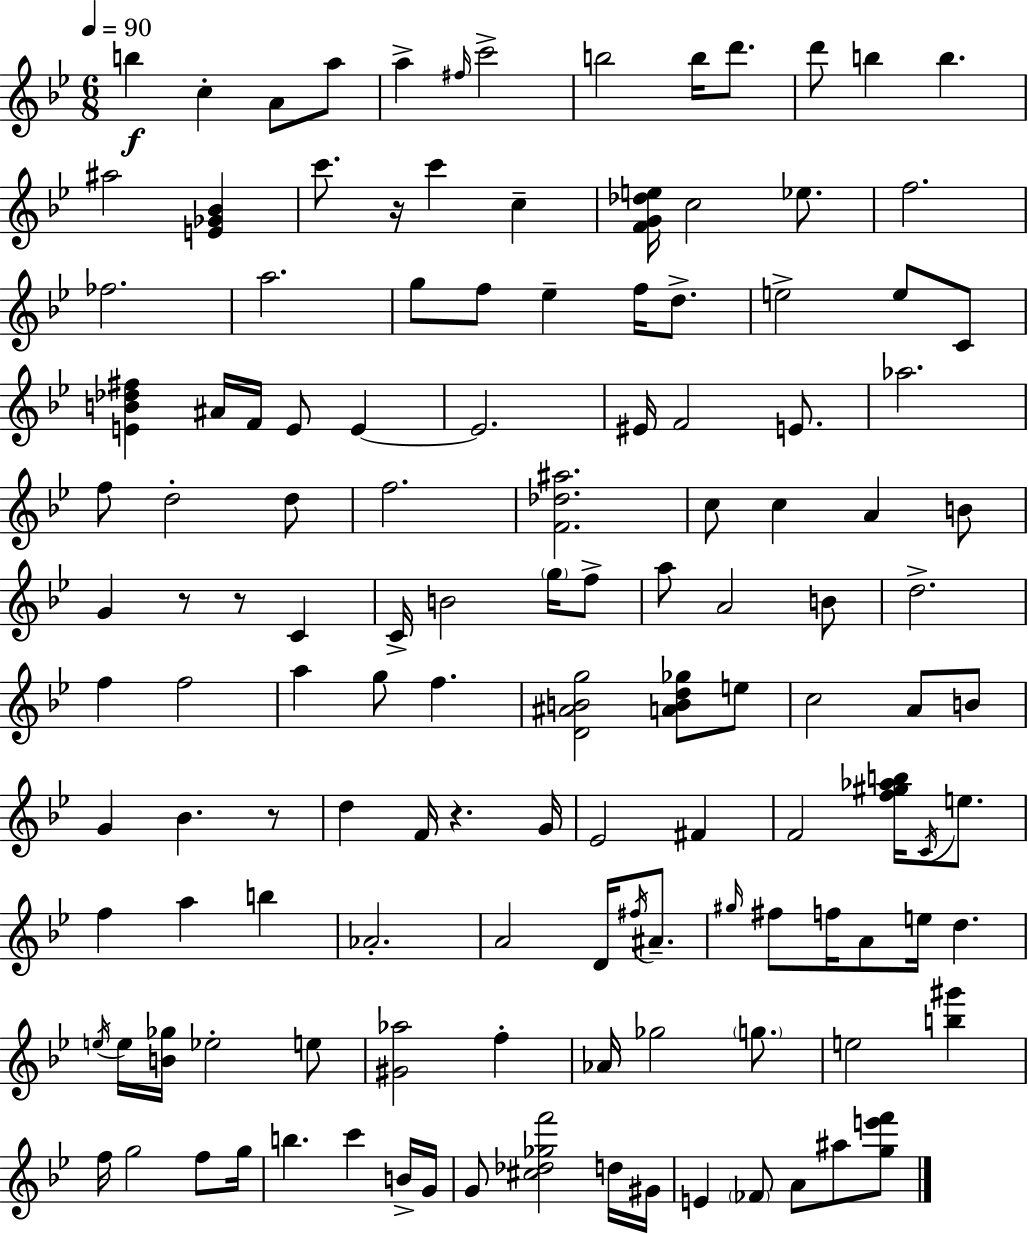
B5/q C5/q A4/e A5/e A5/q {F#5/s} C6/h B5/h B5/s D6/e. D6/e B5/q B5/q. A#5/h [E4,Gb4,Bb4]/q C6/e. R/s C6/q C5/q [F4,G4,Db5,E5]/s C5/h Eb5/e. F5/h. Fb5/h. A5/h. G5/e F5/e Eb5/q F5/s D5/e. E5/h E5/e C4/e [E4,B4,Db5,F#5]/q A#4/s F4/s E4/e E4/q E4/h. E#4/s F4/h E4/e. Ab5/h. F5/e D5/h D5/e F5/h. [F4,Db5,A#5]/h. C5/e C5/q A4/q B4/e G4/q R/e R/e C4/q C4/s B4/h G5/s F5/e A5/e A4/h B4/e D5/h. F5/q F5/h A5/q G5/e F5/q. [D4,A#4,B4,G5]/h [A4,B4,D5,Gb5]/e E5/e C5/h A4/e B4/e G4/q Bb4/q. R/e D5/q F4/s R/q. G4/s Eb4/h F#4/q F4/h [F5,G#5,Ab5,B5]/s {C4/s} E5/e. F5/q A5/q B5/q Ab4/h. A4/h D4/s {F#5/s} A#4/e. {G#5/s} F#5/e F5/s A4/e E5/s D5/q. {E5/s} E5/s [B4,Gb5]/s Eb5/h E5/e [G#4,Ab5]/h F5/q Ab4/s Gb5/h G5/e. E5/h [B5,G#6]/q F5/s G5/h F5/e G5/s B5/q. C6/q B4/s G4/s G4/e [C#5,Db5,Gb5,F6]/h D5/s G#4/s E4/q Fb4/e A4/e A#5/e [G5,E6,F6]/e